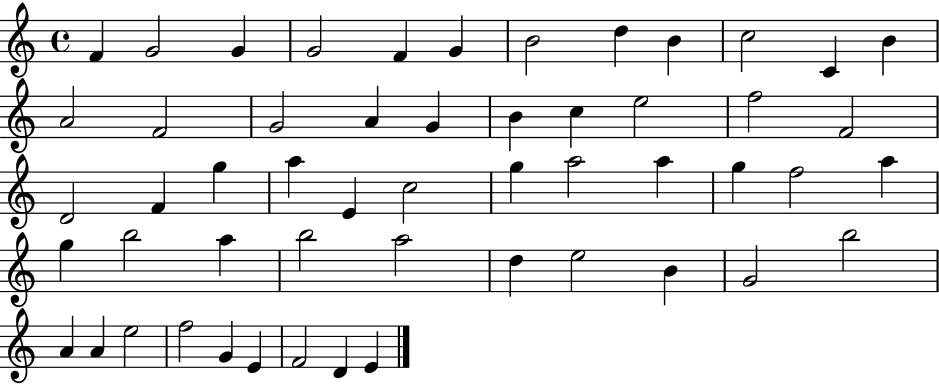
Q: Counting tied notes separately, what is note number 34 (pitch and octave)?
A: A5